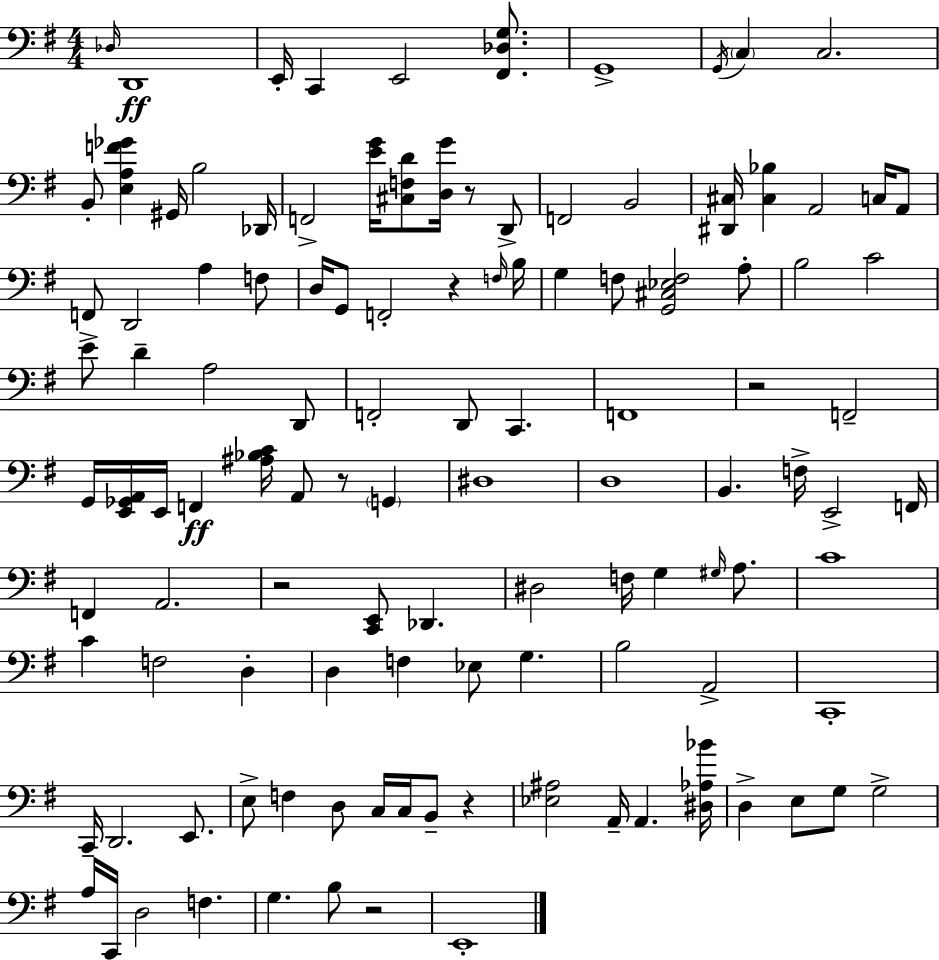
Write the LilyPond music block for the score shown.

{
  \clef bass
  \numericTimeSignature
  \time 4/4
  \key e \minor
  \grace { des16 }\ff d,1 | e,16-. c,4 e,2 <fis, des g>8. | g,1-> | \acciaccatura { g,16 } \parenthesize c4 c2. | \break b,8-. <e a f' ges'>4 gis,16 b2 des,16 | f,2-> <e' g'>16 <cis f d'>8 <d g'>16 r8 d,8-> | f,2 b,2 | <dis, cis>16 <cis bes>4 a,2 c16 a,8 | \break f,8-> d,2 a4 f8 | d16 g,8 f,2-. r4 \grace { f16 } b16 | g4 f8 <g, cis ees f>2 a8-. | b2 c'2 | \break e'8 d'4-- a2 d,8 | f,2-. d,8 c,4. | f,1 | r2 f,2-- | \break g,16 <e, ges, a,>16 e,16 f,4\ff <ais bes c'>16 a,8 r8 \parenthesize g,4 | dis1 | d1 | b,4. f16-> e,2-> f,16 | \break f,4 a,2. | r2 <c, e,>8 des,4. | dis2 f16 g4 \grace { gis16 } a8. | c'1 | \break c'4 f2 d4-. | d4 f4 ees8 g4. | b2 a,2-> | c,1-. | \break c,16-- d,2. e,8. | e8-> f4 d8 c16 c16 b,8-- r4 | <ees ais>2 a,16-- a,4. <dis aes bes'>16 | d4-> e8 g8 g2-> | \break a16 c,16 d2 f4. | g4. b8 r2 | e,1-. | \bar "|."
}